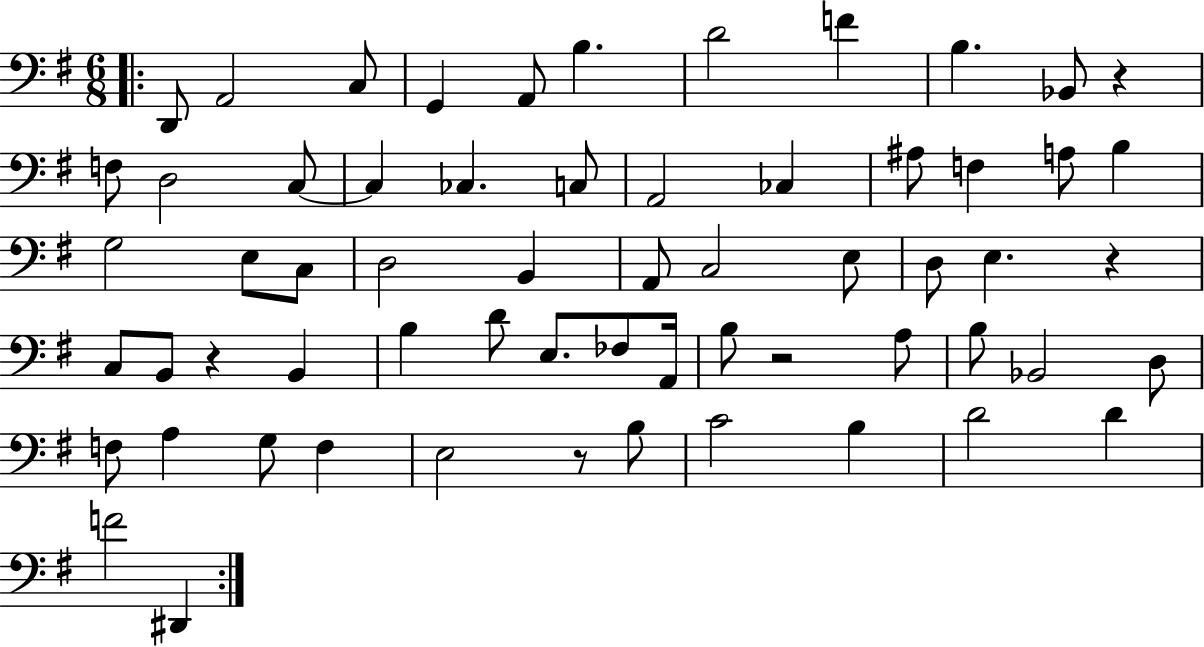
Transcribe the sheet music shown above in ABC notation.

X:1
T:
M:6/8
L:1/8
K:G clef=bass
|: D,, A,,4 C, | G,,2 A,, B,3 | D4 =F2 | B,3 _B,, z2 |
=F, D,4 C,- | C,2 _C,3 =C, | A,,4 _C,2 | ^A, =F,2 =A, B,2 |
G,4 E, C, | D,4 B,,2 | A,, C,4 E, | D, E,3 z2 |
C, B,, z2 B,,2 | B,2 D E,3/2 _F, A,,/2 | B, z4 A, | B, _B,,4 D, |
=F, A,2 G, =F,2 | E,4 z B, | C4 B,2 | D4 D2 |
=F4 ^D,,2 :|